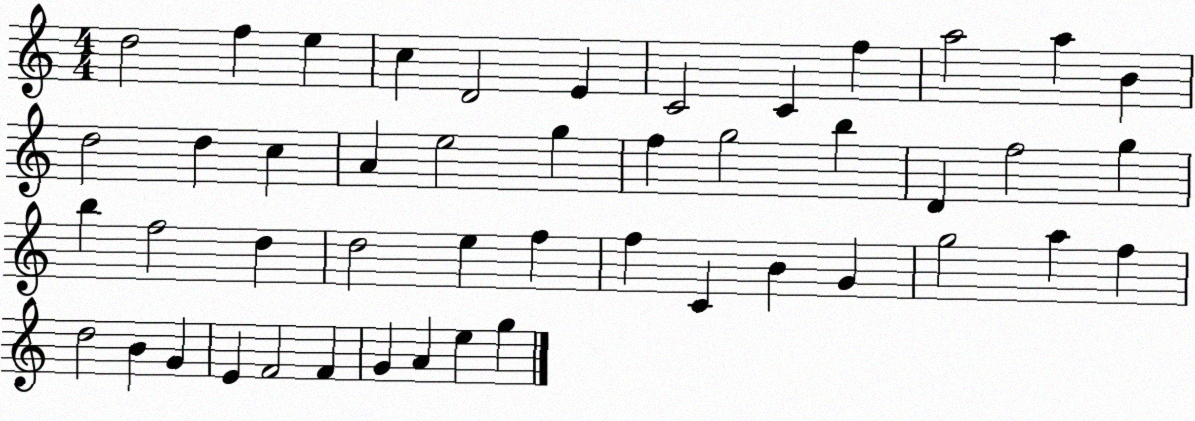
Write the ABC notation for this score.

X:1
T:
M:4/4
L:1/8
K:C
d4 f2 e2 | c2 D4 E2 | C4 C2 f2 | a4 a2 B2 |
d4 d2 c2 | A2 e4 g2 | f2 g4 b2 | D2 f4 g2 |
b2 f4 d2 | d4 e2 f2 | f2 C2 B2 G2 | g4 a2 f2 |
d4 B2 G2 | E2 F4 F2 | G2 A2 e2 g2 |]